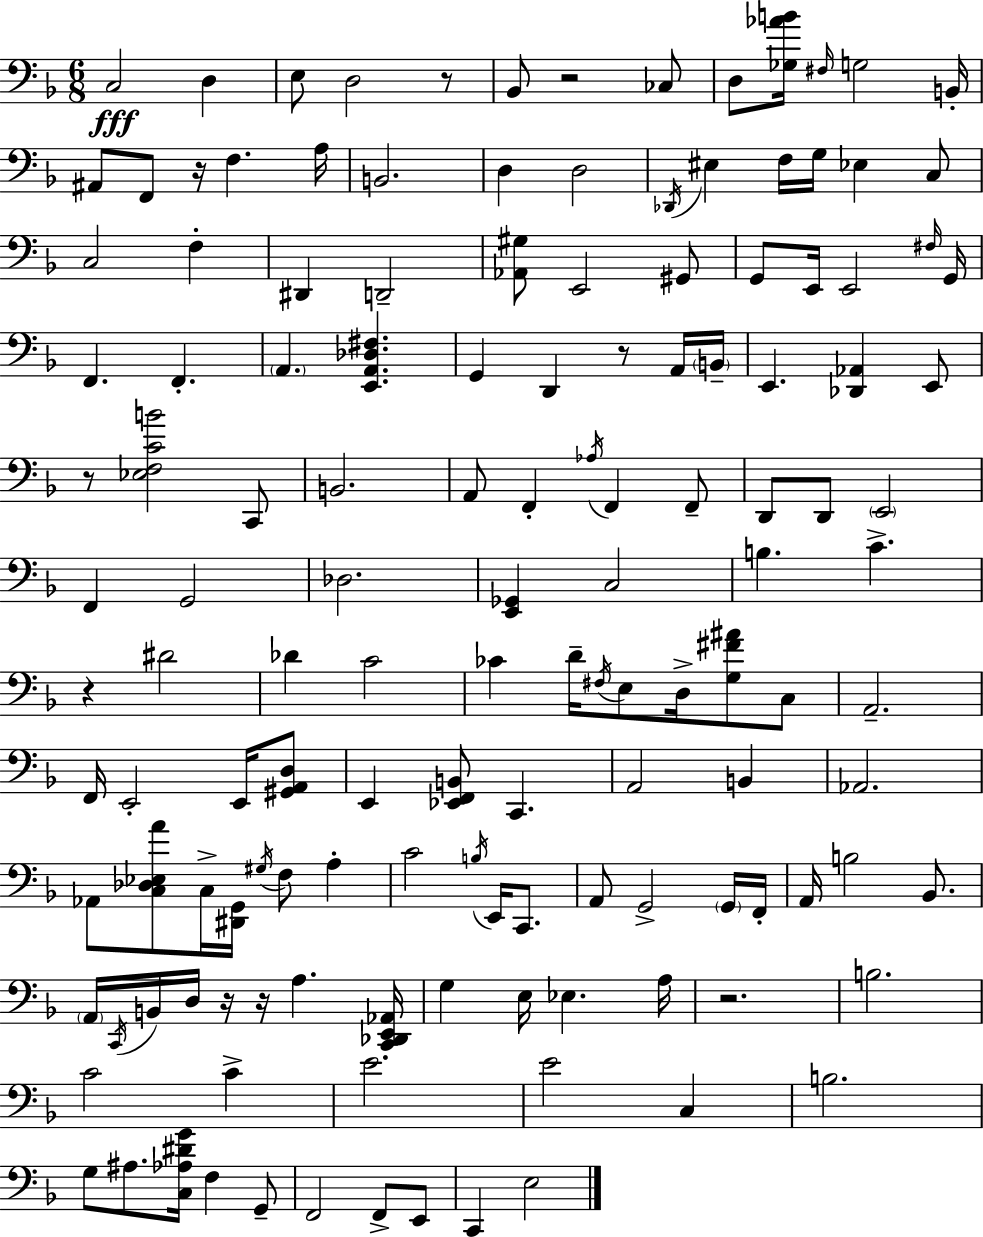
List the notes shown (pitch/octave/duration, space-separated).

C3/h D3/q E3/e D3/h R/e Bb2/e R/h Cb3/e D3/e [Gb3,Ab4,B4]/s {F#3/s} G3/h B2/s A#2/e F2/e R/s F3/q. A3/s B2/h. D3/q D3/h {Db2/s} E#3/q F3/s G3/s Eb3/q C3/e C3/h F3/q D#2/q D2/h [Ab2,G#3]/e E2/h G#2/e G2/e E2/s E2/h {F#3/s} G2/s F2/q. F2/q. A2/q. [E2,A2,Db3,F#3]/q. G2/q D2/q R/e A2/s B2/s E2/q. [Db2,Ab2]/q E2/e R/e [Eb3,F3,C4,B4]/h C2/e B2/h. A2/e F2/q {Ab3/s} F2/q F2/e D2/e D2/e E2/h F2/q G2/h Db3/h. [E2,Gb2]/q C3/h B3/q. C4/q. R/q D#4/h Db4/q C4/h Cb4/q D4/s {F#3/s} E3/e D3/s [G3,F#4,A#4]/e C3/e A2/h. F2/s E2/h E2/s [G#2,A2,D3]/e E2/q [Eb2,F2,B2]/e C2/q. A2/h B2/q Ab2/h. Ab2/e [C3,Db3,Eb3,A4]/e C3/s [D#2,G2]/s {G#3/s} F3/e A3/q C4/h {B3/s} E2/s C2/e. A2/e G2/h G2/s F2/s A2/s B3/h Bb2/e. A2/s {C2/s} B2/s D3/s R/s R/s A3/q. [C2,Db2,E2,Ab2]/s G3/q E3/s Eb3/q. A3/s R/h. B3/h. C4/h C4/q E4/h. E4/h C3/q B3/h. G3/e A#3/e. [C3,Ab3,D#4,G4]/s F3/q G2/e F2/h F2/e E2/e C2/q E3/h